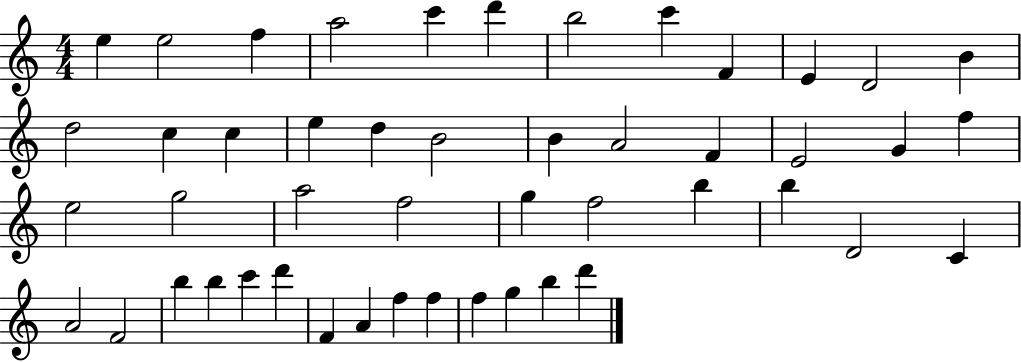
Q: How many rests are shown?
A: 0